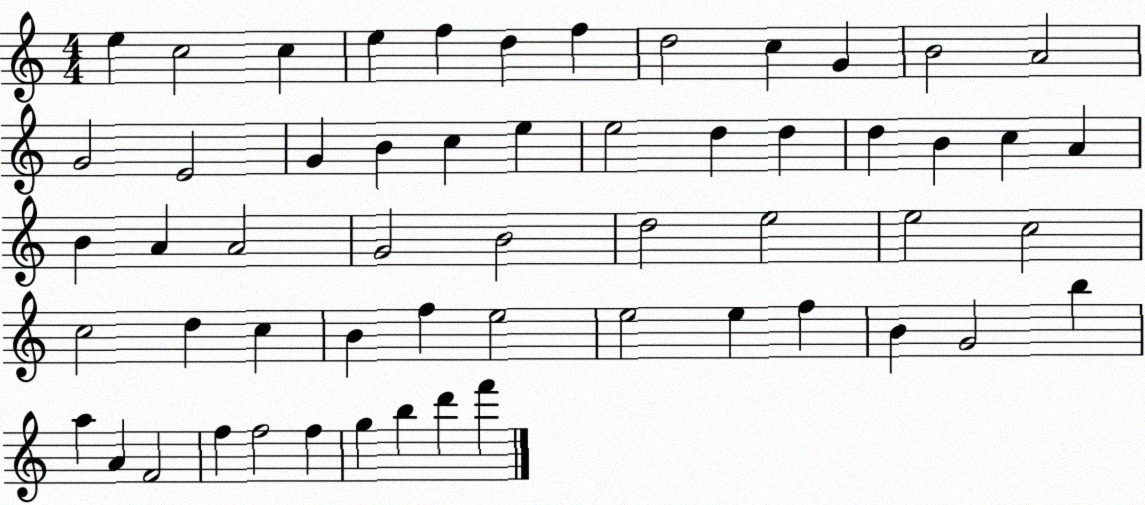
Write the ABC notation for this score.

X:1
T:
M:4/4
L:1/8
K:C
e2 c4 c2 | e2 f2 d2 f2 | d4 c2 G2 | B4 A4 |
G4 E4 | G2 B2 c2 e2 | e4 d2 d2 | d2 B2 c2 A2 |
B2 A2 A4 | G4 B4 | d4 e4 | e4 c4 |
c4 d2 c2 | B2 f2 e4 | e4 e2 f2 | B2 G4 b2 |
a2 A2 F4 | f2 f4 f2 | g2 b2 d'2 f'2 |]